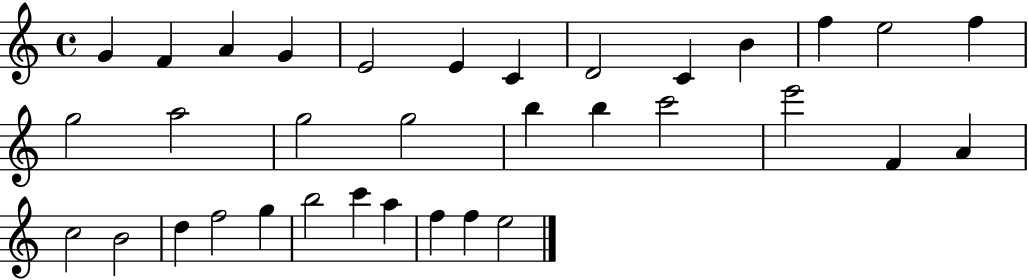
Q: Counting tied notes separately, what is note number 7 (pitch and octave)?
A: C4